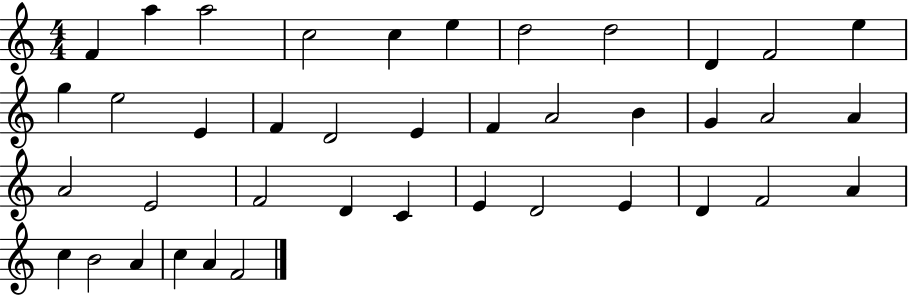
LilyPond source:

{
  \clef treble
  \numericTimeSignature
  \time 4/4
  \key c \major
  f'4 a''4 a''2 | c''2 c''4 e''4 | d''2 d''2 | d'4 f'2 e''4 | \break g''4 e''2 e'4 | f'4 d'2 e'4 | f'4 a'2 b'4 | g'4 a'2 a'4 | \break a'2 e'2 | f'2 d'4 c'4 | e'4 d'2 e'4 | d'4 f'2 a'4 | \break c''4 b'2 a'4 | c''4 a'4 f'2 | \bar "|."
}